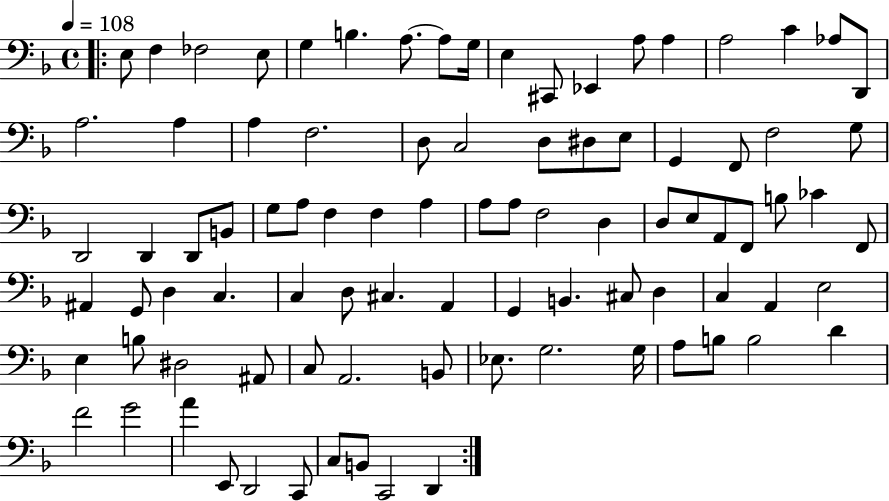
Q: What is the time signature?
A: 4/4